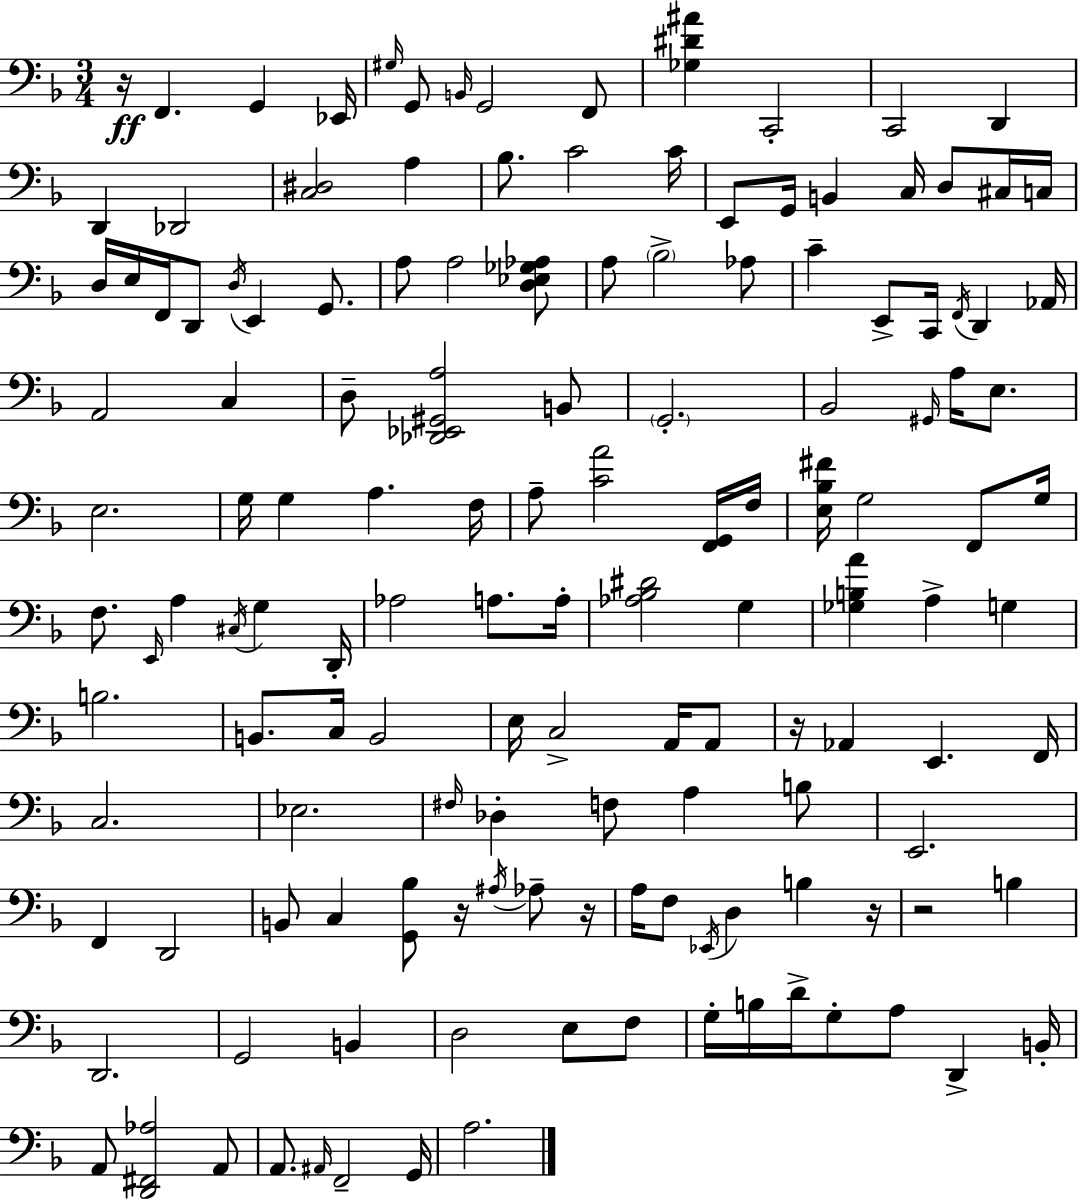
R/s F2/q. G2/q Eb2/s {G#3/s} G2/e {B2/s} G2/h F2/e [Gb3,D#4,A#4]/q C2/h C2/h D2/q D2/q Db2/h [C3,D#3]/h A3/q Bb3/e. C4/h C4/s E2/e G2/s B2/q C3/s D3/e C#3/s C3/s D3/s E3/s F2/s D2/e {D3/s} E2/q G2/e. A3/e A3/h [D3,Eb3,Gb3,Ab3]/e A3/e Bb3/h Ab3/e C4/q E2/e C2/s {F2/s} D2/q Ab2/s A2/h C3/q D3/e [Db2,Eb2,G#2,A3]/h B2/e G2/h. Bb2/h {G#2/s} A3/s E3/e. E3/h. G3/s G3/q A3/q. F3/s A3/e [C4,A4]/h [F2,G2]/s F3/s [E3,Bb3,F#4]/s G3/h F2/e G3/s F3/e. {E2/s} A3/q {C#3/s} G3/q D2/s Ab3/h A3/e. A3/s [Ab3,Bb3,D#4]/h G3/q [Gb3,B3,A4]/q A3/q G3/q B3/h. B2/e. C3/s B2/h E3/s C3/h A2/s A2/e R/s Ab2/q E2/q. F2/s C3/h. Eb3/h. {F#3/s} Db3/q F3/e A3/q B3/e E2/h. F2/q D2/h B2/e C3/q [G2,Bb3]/e R/s {A#3/s} Ab3/e R/s A3/s F3/e {Eb2/s} D3/q B3/q R/s R/h B3/q D2/h. G2/h B2/q D3/h E3/e F3/e G3/s B3/s D4/s G3/e A3/e D2/q B2/s A2/e [D2,F#2,Ab3]/h A2/e A2/e. {A#2/s} F2/h G2/s A3/h.